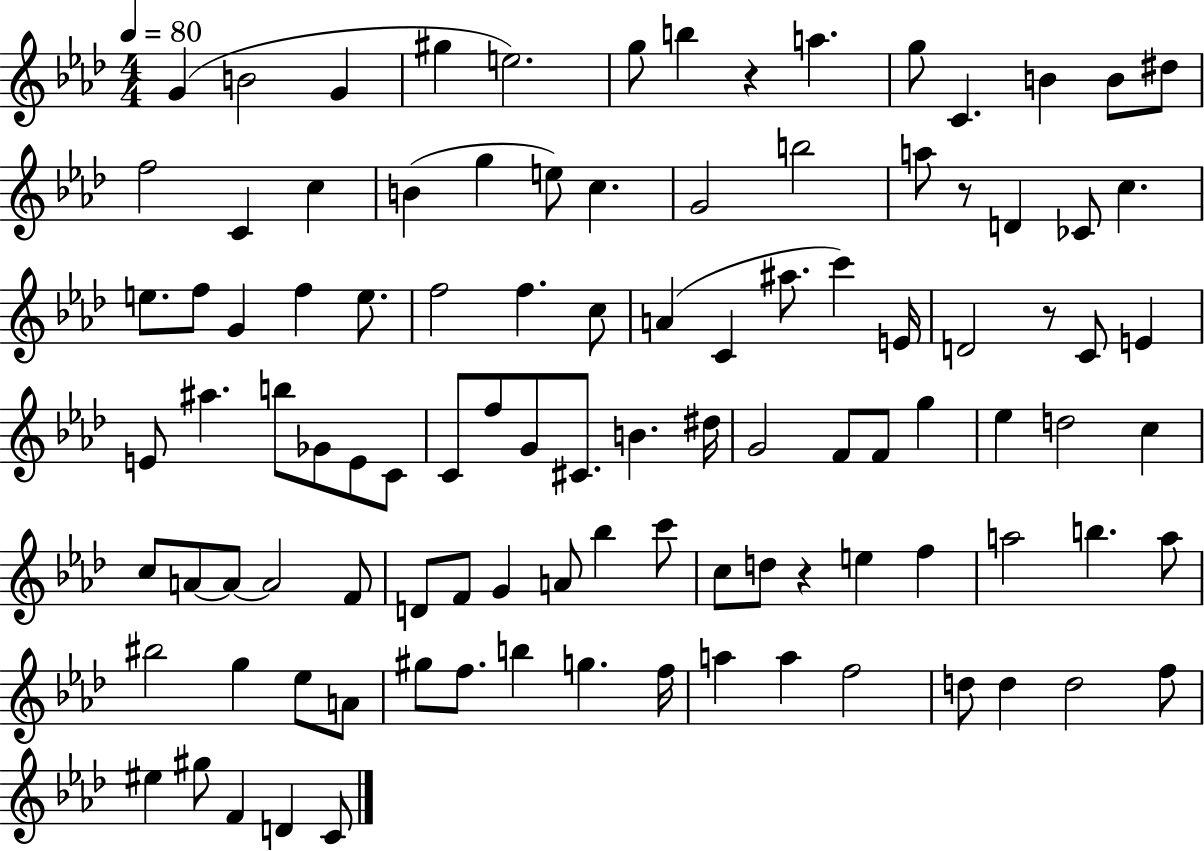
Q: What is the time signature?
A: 4/4